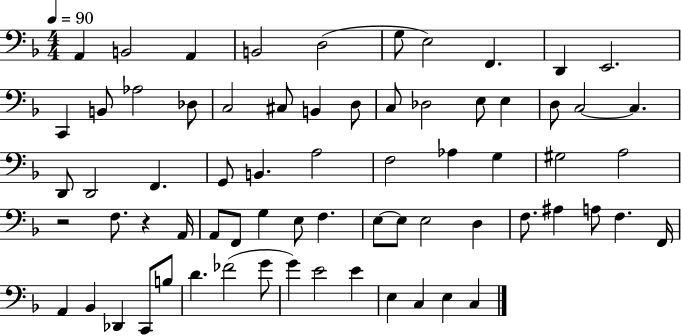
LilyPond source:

{
  \clef bass
  \numericTimeSignature
  \time 4/4
  \key f \major
  \tempo 4 = 90
  a,4 b,2 a,4 | b,2 d2( | g8 e2) f,4. | d,4 e,2. | \break c,4 b,8 aes2 des8 | c2 cis8 b,4 d8 | c8 des2 e8 e4 | d8 c2~ c4. | \break d,8 d,2 f,4. | g,8 b,4. a2 | f2 aes4 g4 | gis2 a2 | \break r2 f8. r4 a,16 | a,8 f,8 g4 e8 f4. | e8~ e8 e2 d4 | f8. ais4 a8 f4. f,16 | \break a,4 bes,4 des,4 c,8 b8 | d'4. fes'2( g'8 | g'4) e'2 e'4 | e4 c4 e4 c4 | \break \bar "|."
}